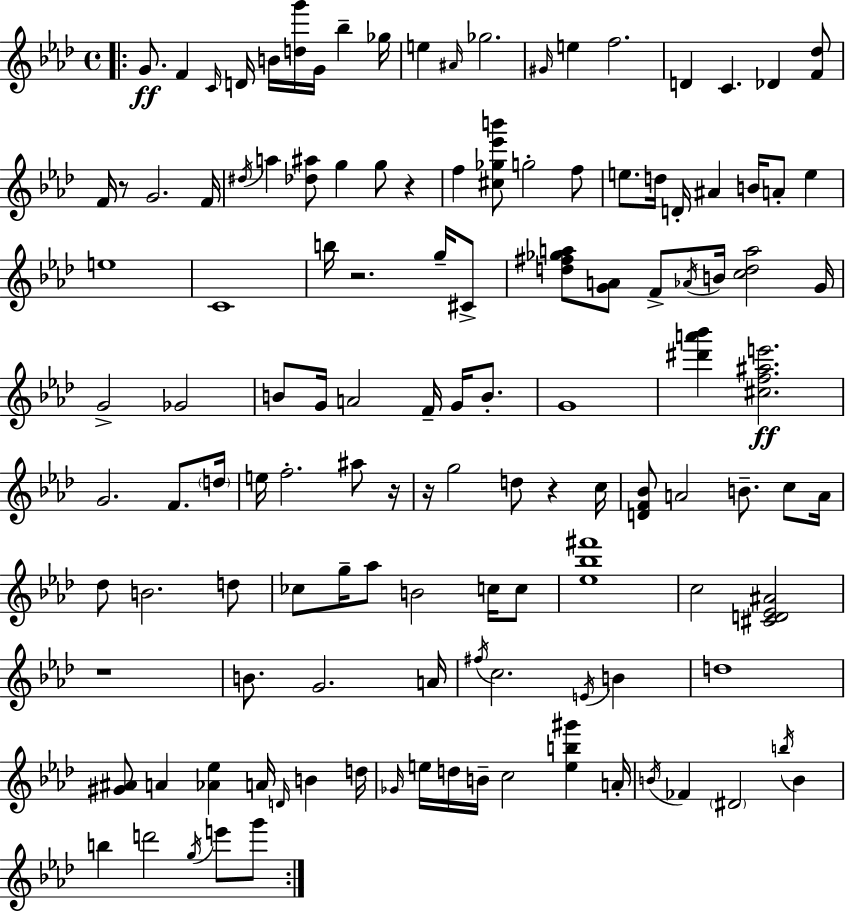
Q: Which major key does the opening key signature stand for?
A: Ab major